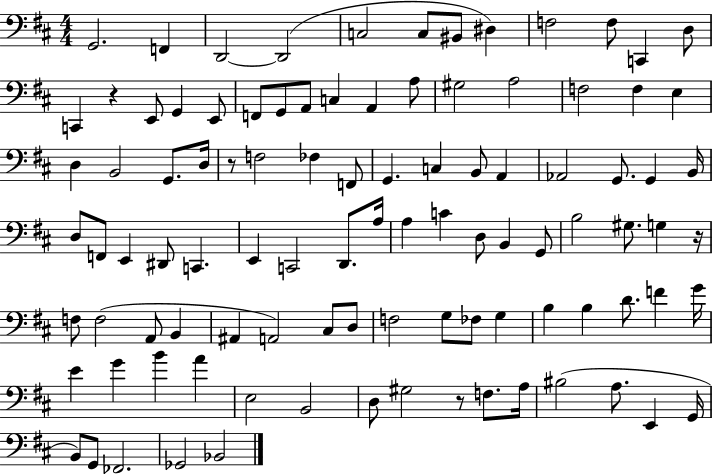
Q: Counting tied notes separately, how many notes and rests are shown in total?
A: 99